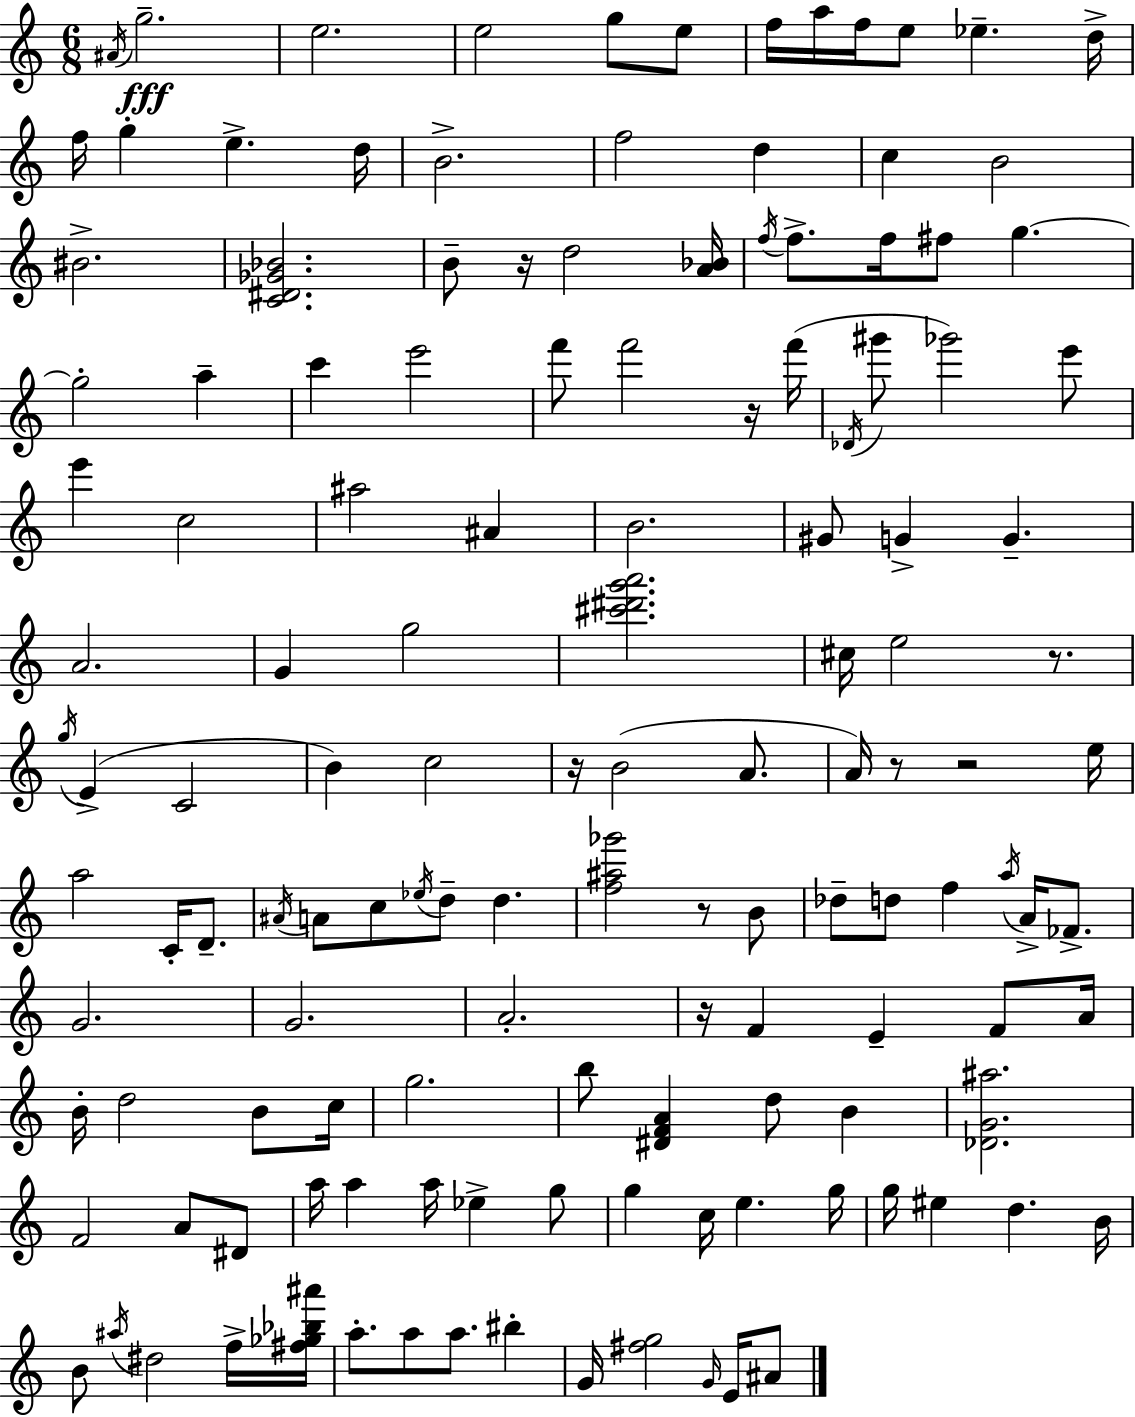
{A#4/s} G5/h. E5/h. E5/h G5/e E5/e F5/s A5/s F5/s E5/e Eb5/q. D5/s F5/s G5/q E5/q. D5/s B4/h. F5/h D5/q C5/q B4/h B#4/h. [C4,D#4,Gb4,Bb4]/h. B4/e R/s D5/h [A4,Bb4]/s {F5/s} F5/e. F5/s F#5/e G5/q. G5/h A5/q C6/q E6/h F6/e F6/h R/s F6/s {Db4/s} G#6/e Gb6/h E6/e E6/q C5/h A#5/h A#4/q B4/h. G#4/e G4/q G4/q. A4/h. G4/q G5/h [C#6,D#6,G6,A6]/h. C#5/s E5/h R/e. {G5/s} E4/q C4/h B4/q C5/h R/s B4/h A4/e. A4/s R/e R/h E5/s A5/h C4/s D4/e. {A#4/s} A4/e C5/e {Eb5/s} D5/e D5/q. [F5,A#5,Gb6]/h R/e B4/e Db5/e D5/e F5/q {A5/s} A4/s Fb4/e. G4/h. G4/h. A4/h. R/s F4/q E4/q F4/e A4/s B4/s D5/h B4/e C5/s G5/h. B5/e [D#4,F4,A4]/q D5/e B4/q [Db4,G4,A#5]/h. F4/h A4/e D#4/e A5/s A5/q A5/s Eb5/q G5/e G5/q C5/s E5/q. G5/s G5/s E#5/q D5/q. B4/s B4/e {A#5/s} D#5/h F5/s [F#5,Gb5,Bb5,A#6]/s A5/e. A5/e A5/e. B#5/q G4/s [F#5,G5]/h {G4/s} E4/s A#4/e